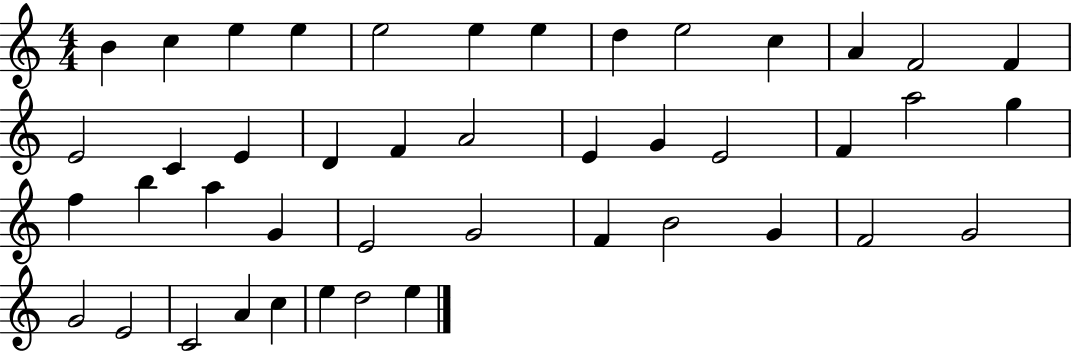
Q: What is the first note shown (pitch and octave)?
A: B4